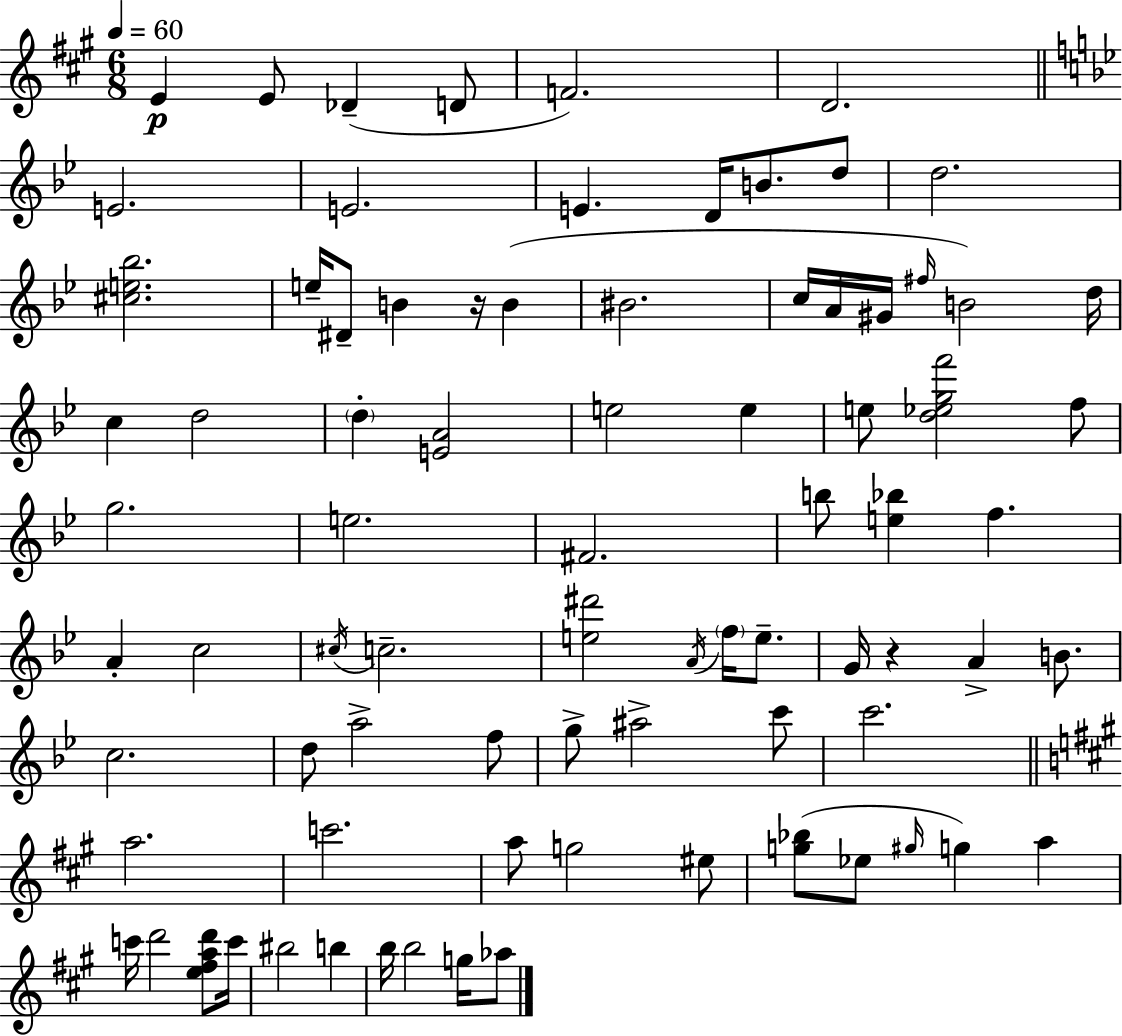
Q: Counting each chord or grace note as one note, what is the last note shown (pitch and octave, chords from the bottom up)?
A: Ab5